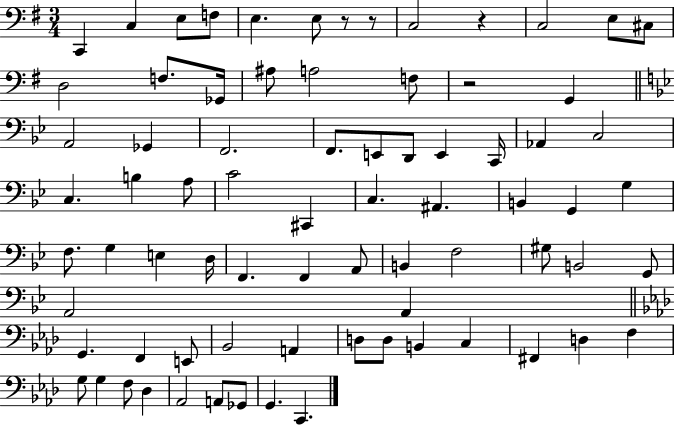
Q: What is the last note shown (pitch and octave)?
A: C2